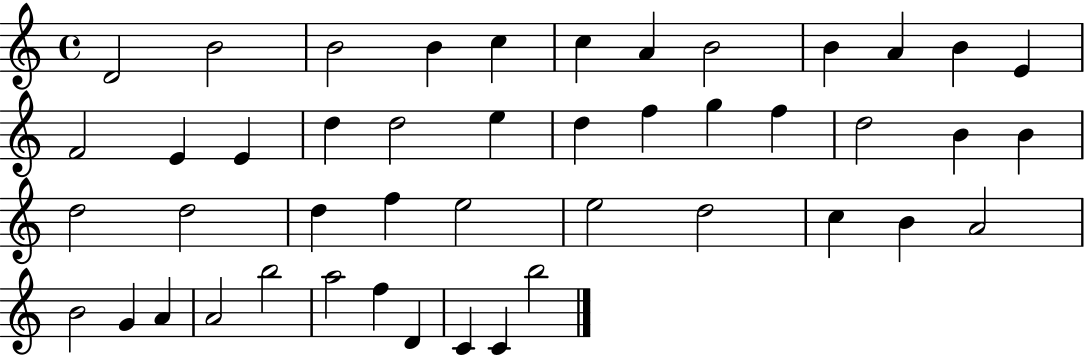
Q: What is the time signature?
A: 4/4